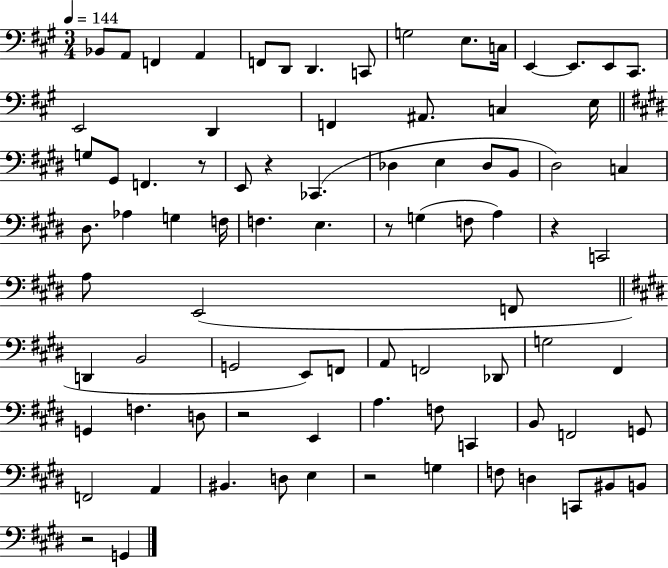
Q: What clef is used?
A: bass